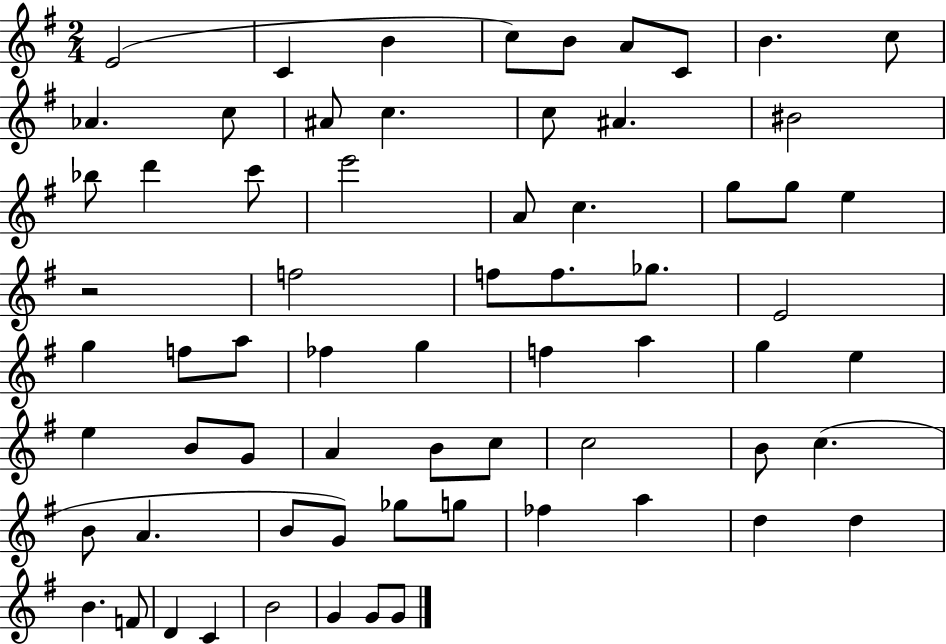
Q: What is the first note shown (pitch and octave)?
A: E4